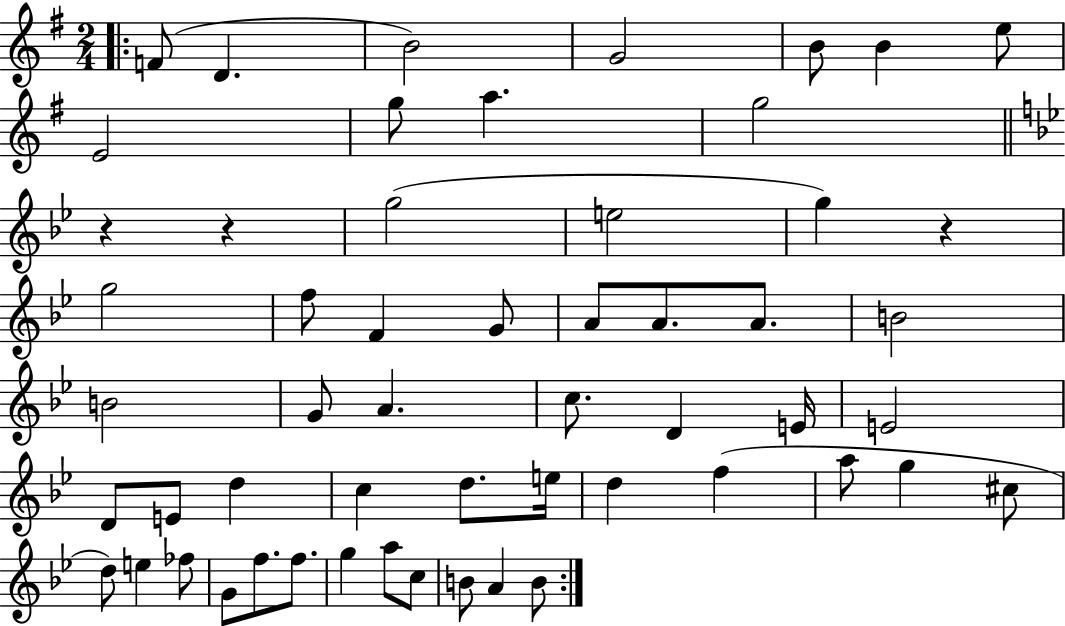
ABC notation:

X:1
T:
M:2/4
L:1/8
K:G
|: (=F D3 | B4) | G4 | B B2 e |
E4 | g a3 | g4 ||
K:Bb
z2 z2 | (g4 | =e4 | g2) z2 |
g4 | f F2 G | A A3/2 A3/2 | =B4 |
=B4 | G A3 | c3/2 D2 =E/2 | =E4 |
D =E d2 | c2 d3/2 =e/2 | d2 (f2 | a g2 ^c |
d) =e2 _f | G f3/2 f3/2 | g2 a c | =B A2 =B :|